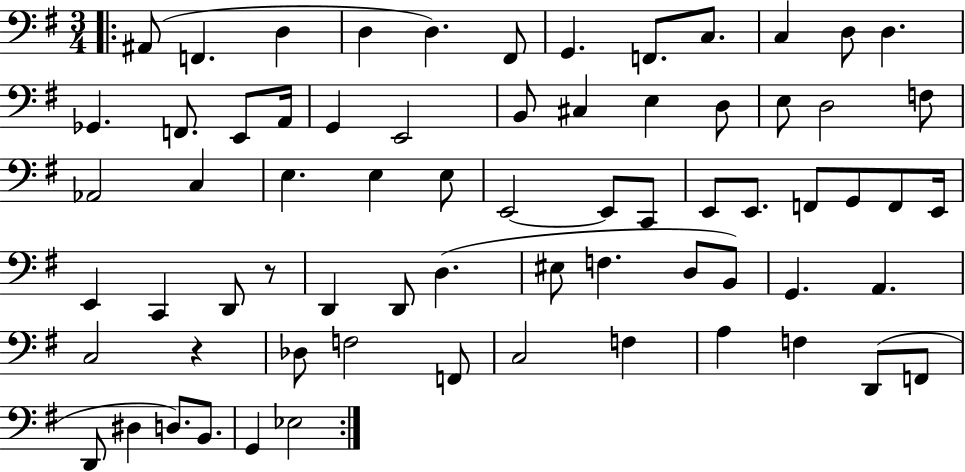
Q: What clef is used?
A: bass